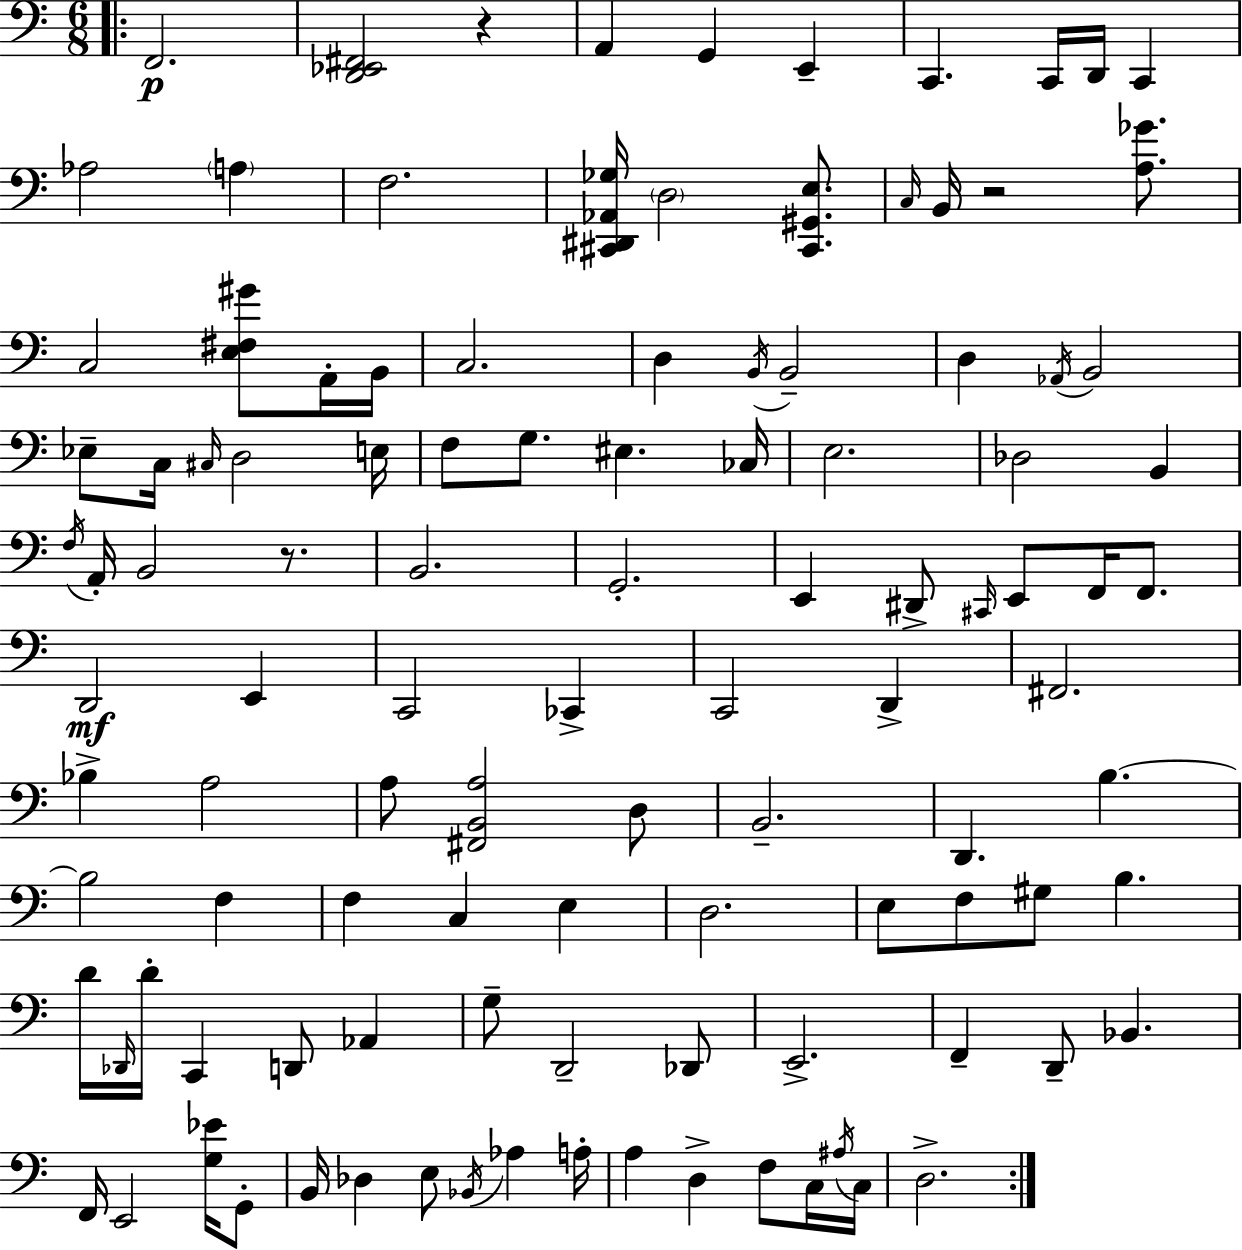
F2/h. [D2,Eb2,F#2]/h R/q A2/q G2/q E2/q C2/q. C2/s D2/s C2/q Ab3/h A3/q F3/h. [C#2,D#2,Ab2,Gb3]/s D3/h [C#2,G#2,E3]/e. {C3/s} B2/s R/h [A3,Gb4]/e. C3/h [E3,F#3,G#4]/e A2/s B2/s C3/h. D3/q {B2/s} B2/h D3/q {Ab2/s} B2/h Eb3/e C3/s {C#3/s} D3/h E3/s F3/e G3/e. E#3/q. Cb3/s E3/h. Db3/h B2/q {F3/s} A2/s B2/h R/e. B2/h. G2/h. E2/q D#2/e {C#2/s} E2/e F2/s F2/e. D2/h E2/q C2/h Cb2/q C2/h D2/q F#2/h. Bb3/q A3/h A3/e [F#2,B2,A3]/h D3/e B2/h. D2/q. B3/q. B3/h F3/q F3/q C3/q E3/q D3/h. E3/e F3/e G#3/e B3/q. D4/s {Db2/s} D4/s C2/q D2/e Ab2/q G3/e D2/h Db2/e E2/h. F2/q D2/e Bb2/q. F2/s E2/h [G3,Eb4]/s G2/e B2/s Db3/q E3/e {Bb2/s} Ab3/q A3/s A3/q D3/q F3/e C3/s {A#3/s} C3/s D3/h.